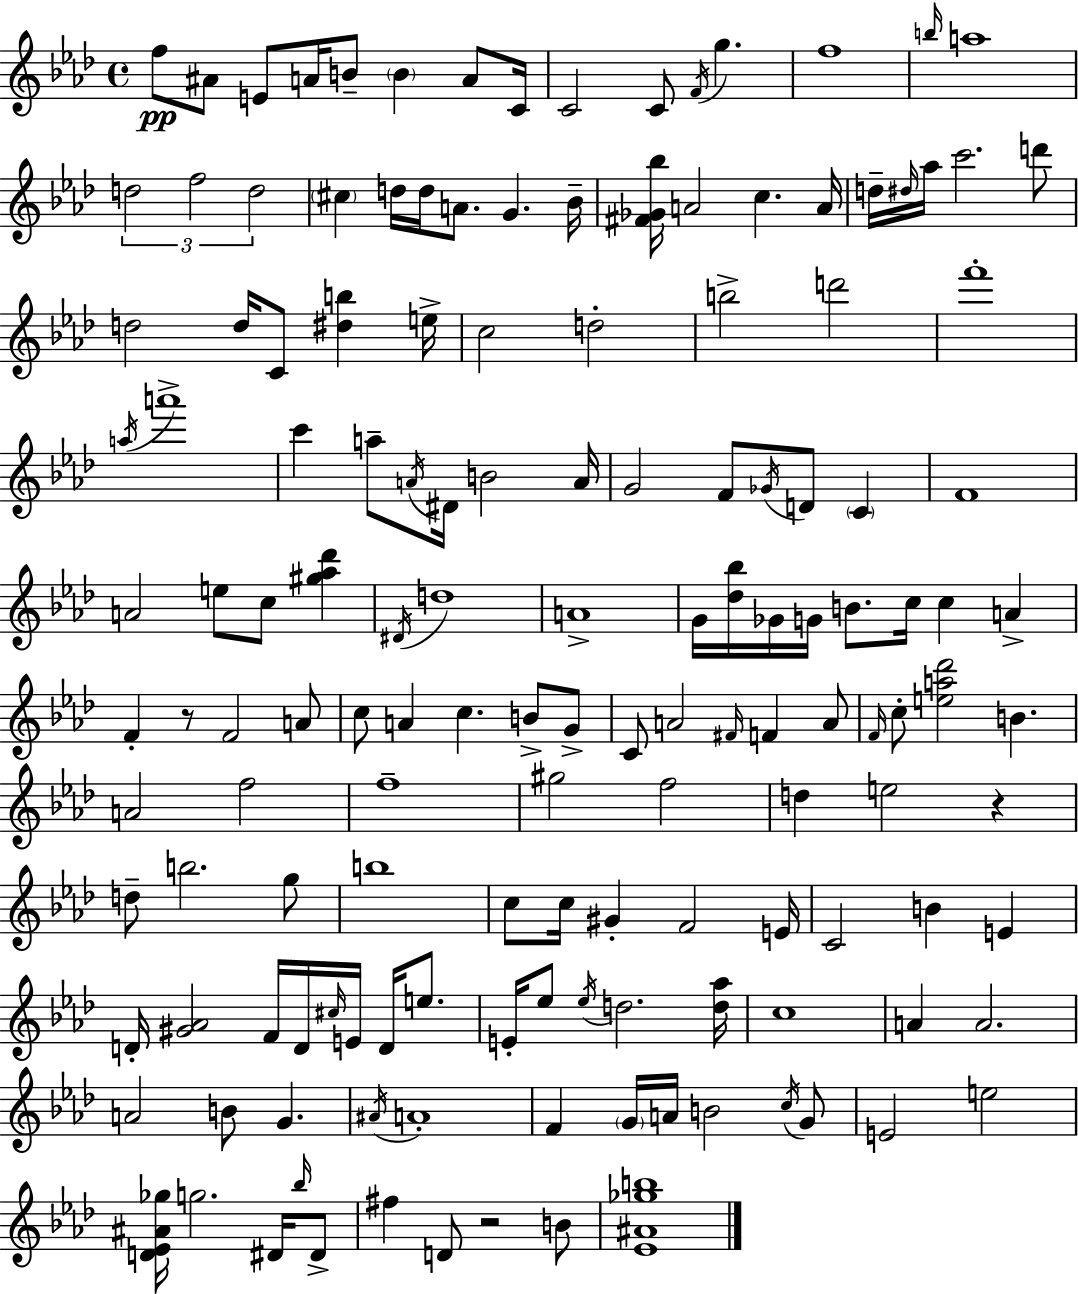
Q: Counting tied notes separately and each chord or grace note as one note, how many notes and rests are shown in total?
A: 149